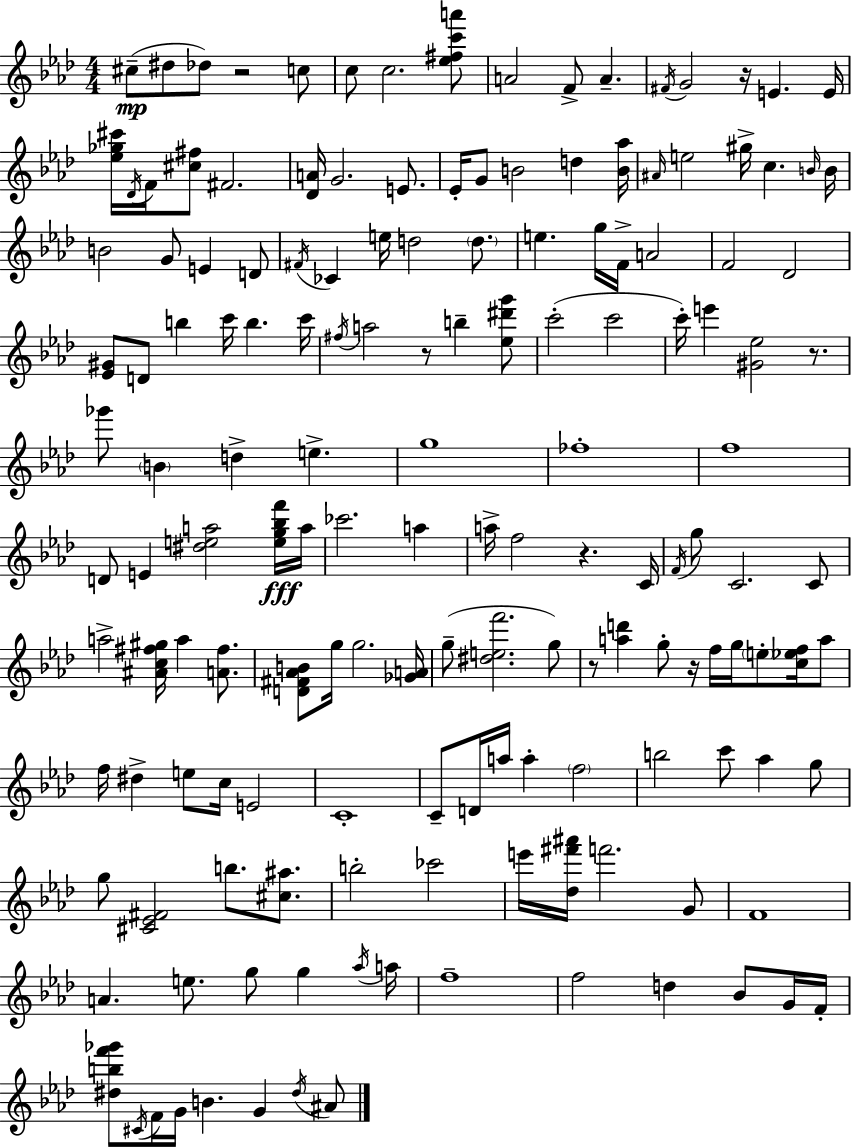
{
  \clef treble
  \numericTimeSignature
  \time 4/4
  \key aes \major
  cis''8--(\mp dis''8 des''8) r2 c''8 | c''8 c''2. <ees'' fis'' c''' a'''>8 | a'2 f'8-> a'4.-- | \acciaccatura { fis'16 } g'2 r16 e'4. e'16 | \break <ees'' ges'' cis'''>16 \acciaccatura { des'16 } f'16 <cis'' fis''>8 fis'2. | <des' a'>16 g'2. e'8. | ees'16-. g'8 b'2 d''4 <b' aes''>16 | \grace { ais'16 } e''2 gis''16-> c''4. \grace { b'16 } b'16 | \break b'2 g'8 e'4 d'8 | \acciaccatura { fis'16 } ces'4 e''16 d''2 \parenthesize d''8. | e''4. g''16 f'16-> a'2 | f'2 des'2 | \break <ees' gis'>8 d'8 b''4 c'''16 b''4. c'''16 | \acciaccatura { fis''16 } a''2 r8 b''4-- <ees'' dis''' g'''>8 | c'''2-.( c'''2 | c'''16-.) e'''4 <gis' ees''>2 r8. | \break ges'''8 \parenthesize b'4 d''4-> e''4.-> | g''1 | fes''1-. | f''1 | \break d'8 e'4 <dis'' e'' a''>2 <e'' g'' bes'' f'''>16\fff a''16 | ces'''2. a''4 | a''16-> f''2 r4. c'16 | \acciaccatura { f'16 } g''8 c'2. c'8 | \break a''2-> <ais' c'' fis'' gis''>16 a''4 <a' fis''>8. | <d' fis' aes' b'>8 g''16 g''2. <ges' a'>16 | g''8--( <dis'' e'' f'''>2. g''8) | r8 <a'' d'''>4 g''8-. r16 f''16 g''16 \parenthesize e''8-. <c'' ees'' f''>16 a''8 | \break f''16 dis''4-> e''8 c''16 e'2 | c'1-. | c'8-- d'16 a''16 a''4-. \parenthesize f''2 | b''2 c'''8 aes''4 g''8 | \break g''8 <cis' ees' fis'>2 b''8. <cis'' ais''>8. | b''2-. ces'''2 | e'''16 <des'' fis''' ais'''>16 f'''2. g'8 | f'1 | \break a'4. e''8. g''8 g''4 \acciaccatura { aes''16 } a''16 | f''1-- | f''2 d''4 bes'8 g'16 f'16-. | <dis'' b'' f''' ges'''>8 \acciaccatura { cis'16 } f'16 g'16 b'4. g'4 \acciaccatura { dis''16 } ais'8 | \break \bar "|."
}